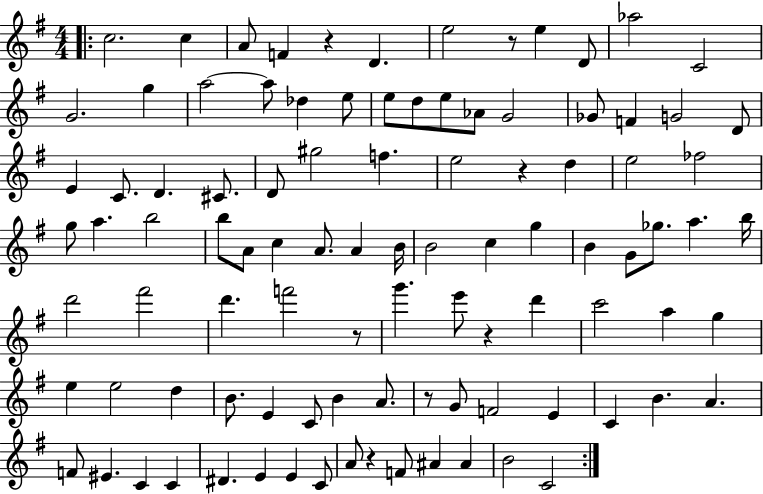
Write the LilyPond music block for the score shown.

{
  \clef treble
  \numericTimeSignature
  \time 4/4
  \key g \major
  \repeat volta 2 { \bar ".|:" c''2. c''4 | a'8 f'4 r4 d'4. | e''2 r8 e''4 d'8 | aes''2 c'2 | \break g'2. g''4 | a''2~ a''8 des''4 e''8 | e''8 d''8 e''8 aes'8 g'2 | ges'8 f'4 g'2 d'8 | \break e'4 c'8. d'4. cis'8. | d'8 gis''2 f''4. | e''2 r4 d''4 | e''2 fes''2 | \break g''8 a''4. b''2 | b''8 a'8 c''4 a'8. a'4 b'16 | b'2 c''4 g''4 | b'4 g'8 ges''8. a''4. b''16 | \break d'''2 fis'''2 | d'''4. f'''2 r8 | g'''4. e'''8 r4 d'''4 | c'''2 a''4 g''4 | \break e''4 e''2 d''4 | b'8. e'4 c'8 b'4 a'8. | r8 g'8 f'2 e'4 | c'4 b'4. a'4. | \break f'8 eis'4. c'4 c'4 | dis'4. e'4 e'4 c'8 | a'8 r4 f'8 ais'4 ais'4 | b'2 c'2 | \break }
}